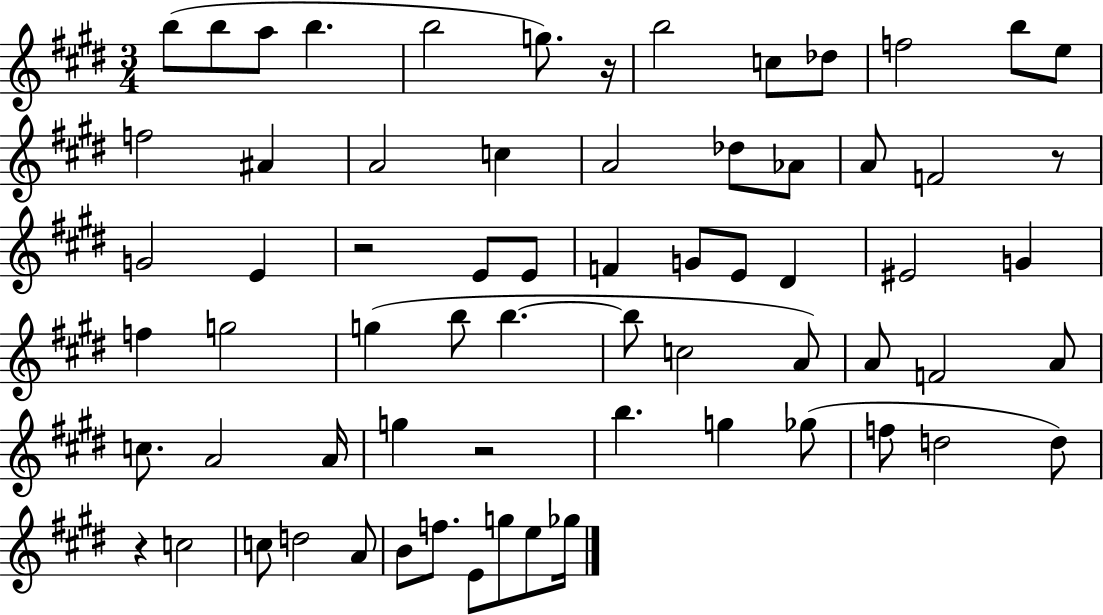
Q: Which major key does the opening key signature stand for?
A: E major